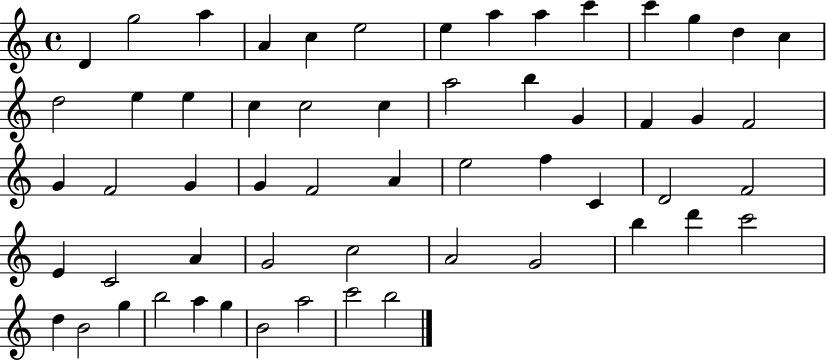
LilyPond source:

{
  \clef treble
  \time 4/4
  \defaultTimeSignature
  \key c \major
  d'4 g''2 a''4 | a'4 c''4 e''2 | e''4 a''4 a''4 c'''4 | c'''4 g''4 d''4 c''4 | \break d''2 e''4 e''4 | c''4 c''2 c''4 | a''2 b''4 g'4 | f'4 g'4 f'2 | \break g'4 f'2 g'4 | g'4 f'2 a'4 | e''2 f''4 c'4 | d'2 f'2 | \break e'4 c'2 a'4 | g'2 c''2 | a'2 g'2 | b''4 d'''4 c'''2 | \break d''4 b'2 g''4 | b''2 a''4 g''4 | b'2 a''2 | c'''2 b''2 | \break \bar "|."
}